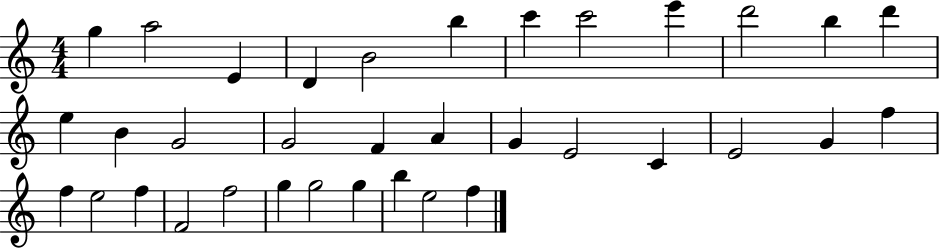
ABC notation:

X:1
T:
M:4/4
L:1/8
K:C
g2 a4 E2 | D2 B4 b2 | c'2 c'4 e'2 | d'4 b2 d'2 |
e2 B2 G4 | G4 F2 A2 | G2 E4 C2 | E4 G2 f2 |
f2 e4 f2 | F4 f4 | g2 g4 g2 | b2 e4 f2 |]